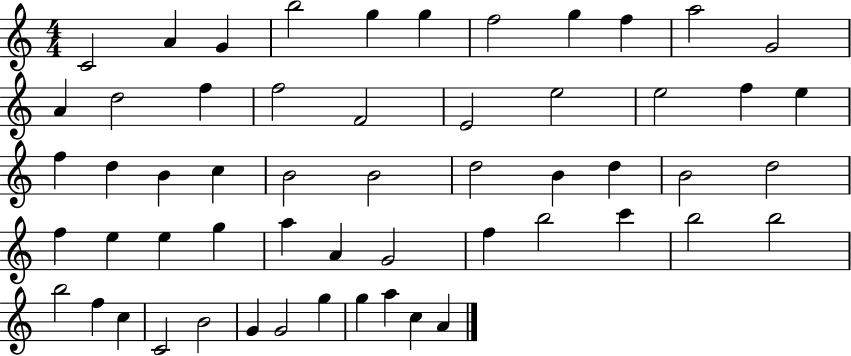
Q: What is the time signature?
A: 4/4